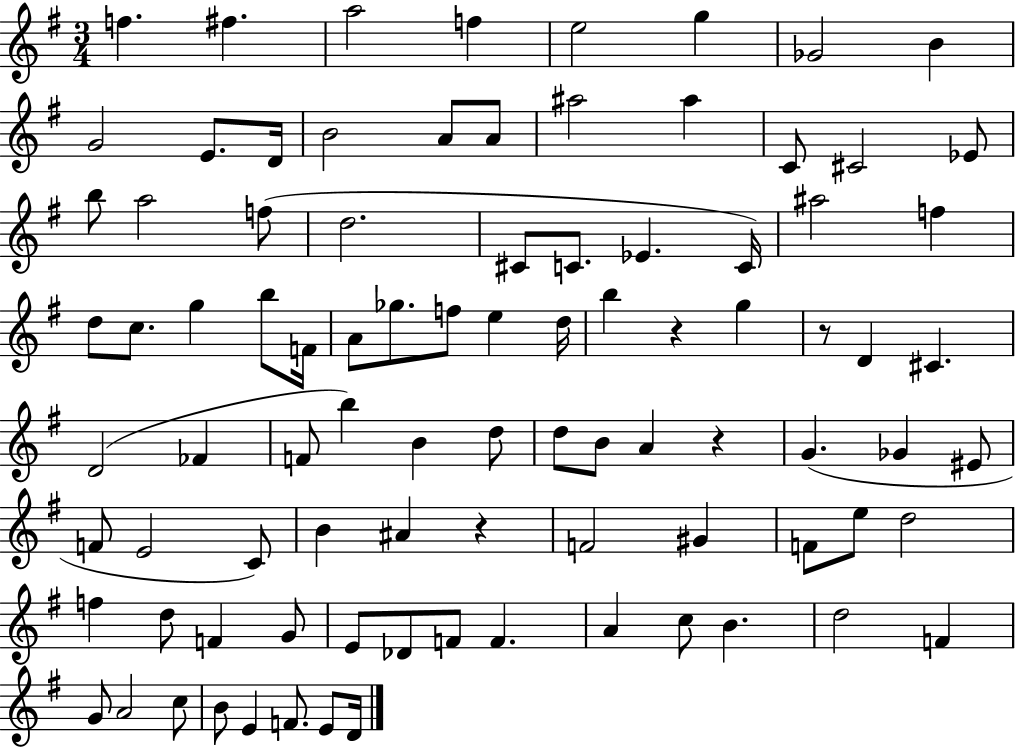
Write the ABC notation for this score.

X:1
T:
M:3/4
L:1/8
K:G
=f3 ^f3 | a4 =f2 | e4 g2 | _G4 B2 |
G4 E3/2 D/2 | B4 A A | ^a4 ^a2 | C ^C4 _E |
b a4 (=f | d6 | ^C =C3/2 _E3 =C/2) | ^a4 =f2 |
d c3/2 g2 b =F/2 | A _g3/2 =f e2 d/2 | b2 z2 g2 | z D2 ^C3 |
(D4 _F2 | =F b2) B2 d | d B A2 z2 | (G3 _G2 ^E |
=F E4 C) | B2 ^A2 z2 | =F4 ^G2 | =F e d4 |
=f2 d =F2 G | E _D =F =F3 | A2 c B3 | d4 =F2 |
G A4 c | B E2 =F3/2 E D/2 |]